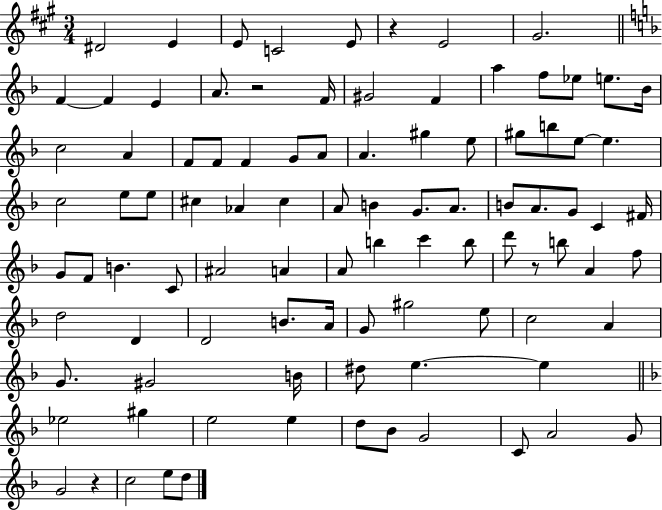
{
  \clef treble
  \numericTimeSignature
  \time 3/4
  \key a \major
  dis'2 e'4 | e'8 c'2 e'8 | r4 e'2 | gis'2. | \break \bar "||" \break \key f \major f'4~ f'4 e'4 | a'8. r2 f'16 | gis'2 f'4 | a''4 f''8 ees''8 e''8. bes'16 | \break c''2 a'4 | f'8 f'8 f'4 g'8 a'8 | a'4. gis''4 e''8 | gis''8 b''8 e''8~ e''4. | \break c''2 e''8 e''8 | cis''4 aes'4 cis''4 | a'8 b'4 g'8. a'8. | b'8 a'8. g'8 c'4 fis'16 | \break g'8 f'8 b'4. c'8 | ais'2 a'4 | a'8 b''4 c'''4 b''8 | d'''8 r8 b''8 a'4 f''8 | \break d''2 d'4 | d'2 b'8. a'16 | g'8 gis''2 e''8 | c''2 a'4 | \break g'8. gis'2 b'16 | dis''8 e''4.~ e''4 | \bar "||" \break \key d \minor ees''2 gis''4 | e''2 e''4 | d''8 bes'8 g'2 | c'8 a'2 g'8 | \break g'2 r4 | c''2 e''8 d''8 | \bar "|."
}